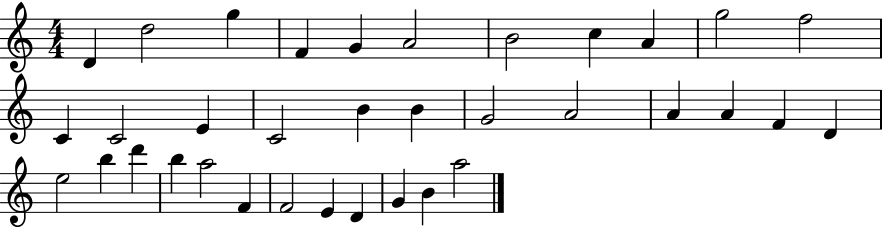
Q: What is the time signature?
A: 4/4